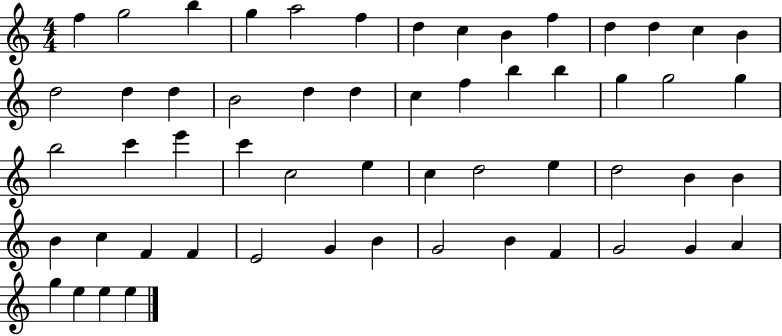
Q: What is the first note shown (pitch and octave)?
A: F5